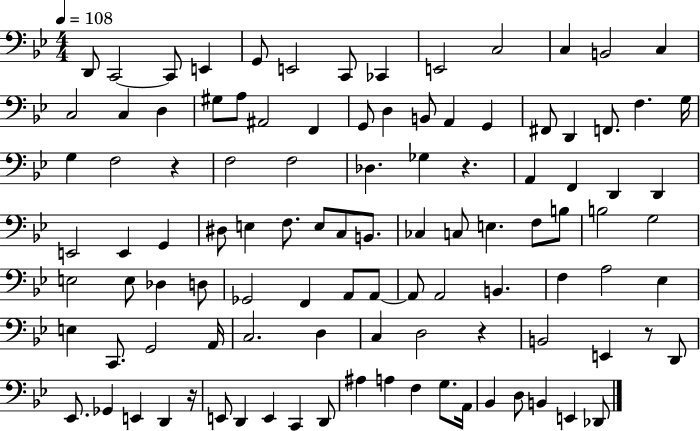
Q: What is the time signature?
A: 4/4